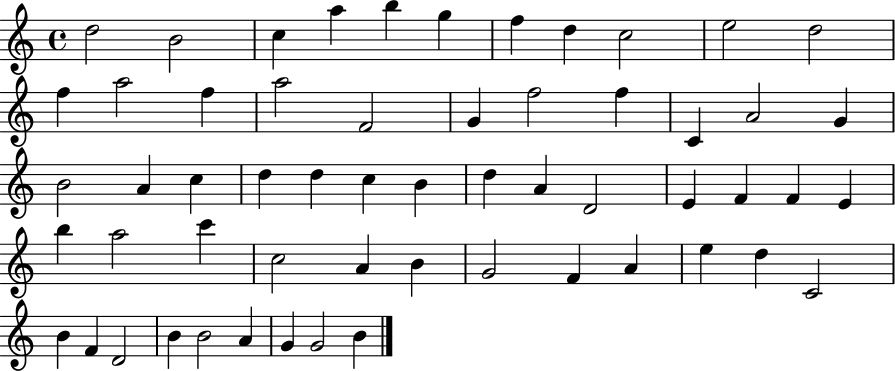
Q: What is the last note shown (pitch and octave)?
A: B4